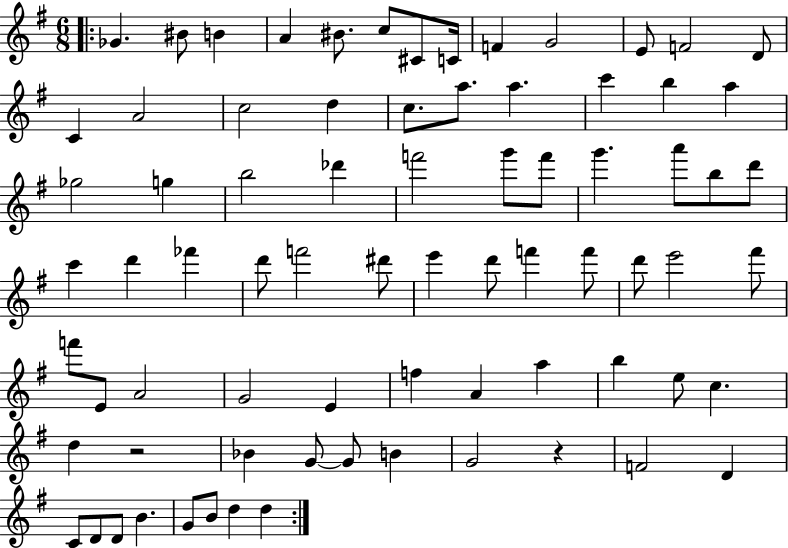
X:1
T:
M:6/8
L:1/8
K:G
|: _G3 ^B =B2 | A2 ^B3/2 c ^C =C/2 | =F2 G4 | E =F4 D |
C2 A4 | c4 d2 | c3/2 a3/2 a3 | c'2 b2 a2 |
_g4 =g2 | b4 _d'2 | =f'4 g' =f' | g'3 a' b d' |
c'2 d'2 _f'2 | d' =f'4 ^d' | e'2 d' =f'2 =f' | d' e'4 f' |
=f' E A4 | G4 E2 | =f2 A2 a2 | b2 e c3 |
d2 z4 | _B2 G- G =B2 | G4 z2 | =F4 D2 |
C D D B3 | G B d2 d2 :|